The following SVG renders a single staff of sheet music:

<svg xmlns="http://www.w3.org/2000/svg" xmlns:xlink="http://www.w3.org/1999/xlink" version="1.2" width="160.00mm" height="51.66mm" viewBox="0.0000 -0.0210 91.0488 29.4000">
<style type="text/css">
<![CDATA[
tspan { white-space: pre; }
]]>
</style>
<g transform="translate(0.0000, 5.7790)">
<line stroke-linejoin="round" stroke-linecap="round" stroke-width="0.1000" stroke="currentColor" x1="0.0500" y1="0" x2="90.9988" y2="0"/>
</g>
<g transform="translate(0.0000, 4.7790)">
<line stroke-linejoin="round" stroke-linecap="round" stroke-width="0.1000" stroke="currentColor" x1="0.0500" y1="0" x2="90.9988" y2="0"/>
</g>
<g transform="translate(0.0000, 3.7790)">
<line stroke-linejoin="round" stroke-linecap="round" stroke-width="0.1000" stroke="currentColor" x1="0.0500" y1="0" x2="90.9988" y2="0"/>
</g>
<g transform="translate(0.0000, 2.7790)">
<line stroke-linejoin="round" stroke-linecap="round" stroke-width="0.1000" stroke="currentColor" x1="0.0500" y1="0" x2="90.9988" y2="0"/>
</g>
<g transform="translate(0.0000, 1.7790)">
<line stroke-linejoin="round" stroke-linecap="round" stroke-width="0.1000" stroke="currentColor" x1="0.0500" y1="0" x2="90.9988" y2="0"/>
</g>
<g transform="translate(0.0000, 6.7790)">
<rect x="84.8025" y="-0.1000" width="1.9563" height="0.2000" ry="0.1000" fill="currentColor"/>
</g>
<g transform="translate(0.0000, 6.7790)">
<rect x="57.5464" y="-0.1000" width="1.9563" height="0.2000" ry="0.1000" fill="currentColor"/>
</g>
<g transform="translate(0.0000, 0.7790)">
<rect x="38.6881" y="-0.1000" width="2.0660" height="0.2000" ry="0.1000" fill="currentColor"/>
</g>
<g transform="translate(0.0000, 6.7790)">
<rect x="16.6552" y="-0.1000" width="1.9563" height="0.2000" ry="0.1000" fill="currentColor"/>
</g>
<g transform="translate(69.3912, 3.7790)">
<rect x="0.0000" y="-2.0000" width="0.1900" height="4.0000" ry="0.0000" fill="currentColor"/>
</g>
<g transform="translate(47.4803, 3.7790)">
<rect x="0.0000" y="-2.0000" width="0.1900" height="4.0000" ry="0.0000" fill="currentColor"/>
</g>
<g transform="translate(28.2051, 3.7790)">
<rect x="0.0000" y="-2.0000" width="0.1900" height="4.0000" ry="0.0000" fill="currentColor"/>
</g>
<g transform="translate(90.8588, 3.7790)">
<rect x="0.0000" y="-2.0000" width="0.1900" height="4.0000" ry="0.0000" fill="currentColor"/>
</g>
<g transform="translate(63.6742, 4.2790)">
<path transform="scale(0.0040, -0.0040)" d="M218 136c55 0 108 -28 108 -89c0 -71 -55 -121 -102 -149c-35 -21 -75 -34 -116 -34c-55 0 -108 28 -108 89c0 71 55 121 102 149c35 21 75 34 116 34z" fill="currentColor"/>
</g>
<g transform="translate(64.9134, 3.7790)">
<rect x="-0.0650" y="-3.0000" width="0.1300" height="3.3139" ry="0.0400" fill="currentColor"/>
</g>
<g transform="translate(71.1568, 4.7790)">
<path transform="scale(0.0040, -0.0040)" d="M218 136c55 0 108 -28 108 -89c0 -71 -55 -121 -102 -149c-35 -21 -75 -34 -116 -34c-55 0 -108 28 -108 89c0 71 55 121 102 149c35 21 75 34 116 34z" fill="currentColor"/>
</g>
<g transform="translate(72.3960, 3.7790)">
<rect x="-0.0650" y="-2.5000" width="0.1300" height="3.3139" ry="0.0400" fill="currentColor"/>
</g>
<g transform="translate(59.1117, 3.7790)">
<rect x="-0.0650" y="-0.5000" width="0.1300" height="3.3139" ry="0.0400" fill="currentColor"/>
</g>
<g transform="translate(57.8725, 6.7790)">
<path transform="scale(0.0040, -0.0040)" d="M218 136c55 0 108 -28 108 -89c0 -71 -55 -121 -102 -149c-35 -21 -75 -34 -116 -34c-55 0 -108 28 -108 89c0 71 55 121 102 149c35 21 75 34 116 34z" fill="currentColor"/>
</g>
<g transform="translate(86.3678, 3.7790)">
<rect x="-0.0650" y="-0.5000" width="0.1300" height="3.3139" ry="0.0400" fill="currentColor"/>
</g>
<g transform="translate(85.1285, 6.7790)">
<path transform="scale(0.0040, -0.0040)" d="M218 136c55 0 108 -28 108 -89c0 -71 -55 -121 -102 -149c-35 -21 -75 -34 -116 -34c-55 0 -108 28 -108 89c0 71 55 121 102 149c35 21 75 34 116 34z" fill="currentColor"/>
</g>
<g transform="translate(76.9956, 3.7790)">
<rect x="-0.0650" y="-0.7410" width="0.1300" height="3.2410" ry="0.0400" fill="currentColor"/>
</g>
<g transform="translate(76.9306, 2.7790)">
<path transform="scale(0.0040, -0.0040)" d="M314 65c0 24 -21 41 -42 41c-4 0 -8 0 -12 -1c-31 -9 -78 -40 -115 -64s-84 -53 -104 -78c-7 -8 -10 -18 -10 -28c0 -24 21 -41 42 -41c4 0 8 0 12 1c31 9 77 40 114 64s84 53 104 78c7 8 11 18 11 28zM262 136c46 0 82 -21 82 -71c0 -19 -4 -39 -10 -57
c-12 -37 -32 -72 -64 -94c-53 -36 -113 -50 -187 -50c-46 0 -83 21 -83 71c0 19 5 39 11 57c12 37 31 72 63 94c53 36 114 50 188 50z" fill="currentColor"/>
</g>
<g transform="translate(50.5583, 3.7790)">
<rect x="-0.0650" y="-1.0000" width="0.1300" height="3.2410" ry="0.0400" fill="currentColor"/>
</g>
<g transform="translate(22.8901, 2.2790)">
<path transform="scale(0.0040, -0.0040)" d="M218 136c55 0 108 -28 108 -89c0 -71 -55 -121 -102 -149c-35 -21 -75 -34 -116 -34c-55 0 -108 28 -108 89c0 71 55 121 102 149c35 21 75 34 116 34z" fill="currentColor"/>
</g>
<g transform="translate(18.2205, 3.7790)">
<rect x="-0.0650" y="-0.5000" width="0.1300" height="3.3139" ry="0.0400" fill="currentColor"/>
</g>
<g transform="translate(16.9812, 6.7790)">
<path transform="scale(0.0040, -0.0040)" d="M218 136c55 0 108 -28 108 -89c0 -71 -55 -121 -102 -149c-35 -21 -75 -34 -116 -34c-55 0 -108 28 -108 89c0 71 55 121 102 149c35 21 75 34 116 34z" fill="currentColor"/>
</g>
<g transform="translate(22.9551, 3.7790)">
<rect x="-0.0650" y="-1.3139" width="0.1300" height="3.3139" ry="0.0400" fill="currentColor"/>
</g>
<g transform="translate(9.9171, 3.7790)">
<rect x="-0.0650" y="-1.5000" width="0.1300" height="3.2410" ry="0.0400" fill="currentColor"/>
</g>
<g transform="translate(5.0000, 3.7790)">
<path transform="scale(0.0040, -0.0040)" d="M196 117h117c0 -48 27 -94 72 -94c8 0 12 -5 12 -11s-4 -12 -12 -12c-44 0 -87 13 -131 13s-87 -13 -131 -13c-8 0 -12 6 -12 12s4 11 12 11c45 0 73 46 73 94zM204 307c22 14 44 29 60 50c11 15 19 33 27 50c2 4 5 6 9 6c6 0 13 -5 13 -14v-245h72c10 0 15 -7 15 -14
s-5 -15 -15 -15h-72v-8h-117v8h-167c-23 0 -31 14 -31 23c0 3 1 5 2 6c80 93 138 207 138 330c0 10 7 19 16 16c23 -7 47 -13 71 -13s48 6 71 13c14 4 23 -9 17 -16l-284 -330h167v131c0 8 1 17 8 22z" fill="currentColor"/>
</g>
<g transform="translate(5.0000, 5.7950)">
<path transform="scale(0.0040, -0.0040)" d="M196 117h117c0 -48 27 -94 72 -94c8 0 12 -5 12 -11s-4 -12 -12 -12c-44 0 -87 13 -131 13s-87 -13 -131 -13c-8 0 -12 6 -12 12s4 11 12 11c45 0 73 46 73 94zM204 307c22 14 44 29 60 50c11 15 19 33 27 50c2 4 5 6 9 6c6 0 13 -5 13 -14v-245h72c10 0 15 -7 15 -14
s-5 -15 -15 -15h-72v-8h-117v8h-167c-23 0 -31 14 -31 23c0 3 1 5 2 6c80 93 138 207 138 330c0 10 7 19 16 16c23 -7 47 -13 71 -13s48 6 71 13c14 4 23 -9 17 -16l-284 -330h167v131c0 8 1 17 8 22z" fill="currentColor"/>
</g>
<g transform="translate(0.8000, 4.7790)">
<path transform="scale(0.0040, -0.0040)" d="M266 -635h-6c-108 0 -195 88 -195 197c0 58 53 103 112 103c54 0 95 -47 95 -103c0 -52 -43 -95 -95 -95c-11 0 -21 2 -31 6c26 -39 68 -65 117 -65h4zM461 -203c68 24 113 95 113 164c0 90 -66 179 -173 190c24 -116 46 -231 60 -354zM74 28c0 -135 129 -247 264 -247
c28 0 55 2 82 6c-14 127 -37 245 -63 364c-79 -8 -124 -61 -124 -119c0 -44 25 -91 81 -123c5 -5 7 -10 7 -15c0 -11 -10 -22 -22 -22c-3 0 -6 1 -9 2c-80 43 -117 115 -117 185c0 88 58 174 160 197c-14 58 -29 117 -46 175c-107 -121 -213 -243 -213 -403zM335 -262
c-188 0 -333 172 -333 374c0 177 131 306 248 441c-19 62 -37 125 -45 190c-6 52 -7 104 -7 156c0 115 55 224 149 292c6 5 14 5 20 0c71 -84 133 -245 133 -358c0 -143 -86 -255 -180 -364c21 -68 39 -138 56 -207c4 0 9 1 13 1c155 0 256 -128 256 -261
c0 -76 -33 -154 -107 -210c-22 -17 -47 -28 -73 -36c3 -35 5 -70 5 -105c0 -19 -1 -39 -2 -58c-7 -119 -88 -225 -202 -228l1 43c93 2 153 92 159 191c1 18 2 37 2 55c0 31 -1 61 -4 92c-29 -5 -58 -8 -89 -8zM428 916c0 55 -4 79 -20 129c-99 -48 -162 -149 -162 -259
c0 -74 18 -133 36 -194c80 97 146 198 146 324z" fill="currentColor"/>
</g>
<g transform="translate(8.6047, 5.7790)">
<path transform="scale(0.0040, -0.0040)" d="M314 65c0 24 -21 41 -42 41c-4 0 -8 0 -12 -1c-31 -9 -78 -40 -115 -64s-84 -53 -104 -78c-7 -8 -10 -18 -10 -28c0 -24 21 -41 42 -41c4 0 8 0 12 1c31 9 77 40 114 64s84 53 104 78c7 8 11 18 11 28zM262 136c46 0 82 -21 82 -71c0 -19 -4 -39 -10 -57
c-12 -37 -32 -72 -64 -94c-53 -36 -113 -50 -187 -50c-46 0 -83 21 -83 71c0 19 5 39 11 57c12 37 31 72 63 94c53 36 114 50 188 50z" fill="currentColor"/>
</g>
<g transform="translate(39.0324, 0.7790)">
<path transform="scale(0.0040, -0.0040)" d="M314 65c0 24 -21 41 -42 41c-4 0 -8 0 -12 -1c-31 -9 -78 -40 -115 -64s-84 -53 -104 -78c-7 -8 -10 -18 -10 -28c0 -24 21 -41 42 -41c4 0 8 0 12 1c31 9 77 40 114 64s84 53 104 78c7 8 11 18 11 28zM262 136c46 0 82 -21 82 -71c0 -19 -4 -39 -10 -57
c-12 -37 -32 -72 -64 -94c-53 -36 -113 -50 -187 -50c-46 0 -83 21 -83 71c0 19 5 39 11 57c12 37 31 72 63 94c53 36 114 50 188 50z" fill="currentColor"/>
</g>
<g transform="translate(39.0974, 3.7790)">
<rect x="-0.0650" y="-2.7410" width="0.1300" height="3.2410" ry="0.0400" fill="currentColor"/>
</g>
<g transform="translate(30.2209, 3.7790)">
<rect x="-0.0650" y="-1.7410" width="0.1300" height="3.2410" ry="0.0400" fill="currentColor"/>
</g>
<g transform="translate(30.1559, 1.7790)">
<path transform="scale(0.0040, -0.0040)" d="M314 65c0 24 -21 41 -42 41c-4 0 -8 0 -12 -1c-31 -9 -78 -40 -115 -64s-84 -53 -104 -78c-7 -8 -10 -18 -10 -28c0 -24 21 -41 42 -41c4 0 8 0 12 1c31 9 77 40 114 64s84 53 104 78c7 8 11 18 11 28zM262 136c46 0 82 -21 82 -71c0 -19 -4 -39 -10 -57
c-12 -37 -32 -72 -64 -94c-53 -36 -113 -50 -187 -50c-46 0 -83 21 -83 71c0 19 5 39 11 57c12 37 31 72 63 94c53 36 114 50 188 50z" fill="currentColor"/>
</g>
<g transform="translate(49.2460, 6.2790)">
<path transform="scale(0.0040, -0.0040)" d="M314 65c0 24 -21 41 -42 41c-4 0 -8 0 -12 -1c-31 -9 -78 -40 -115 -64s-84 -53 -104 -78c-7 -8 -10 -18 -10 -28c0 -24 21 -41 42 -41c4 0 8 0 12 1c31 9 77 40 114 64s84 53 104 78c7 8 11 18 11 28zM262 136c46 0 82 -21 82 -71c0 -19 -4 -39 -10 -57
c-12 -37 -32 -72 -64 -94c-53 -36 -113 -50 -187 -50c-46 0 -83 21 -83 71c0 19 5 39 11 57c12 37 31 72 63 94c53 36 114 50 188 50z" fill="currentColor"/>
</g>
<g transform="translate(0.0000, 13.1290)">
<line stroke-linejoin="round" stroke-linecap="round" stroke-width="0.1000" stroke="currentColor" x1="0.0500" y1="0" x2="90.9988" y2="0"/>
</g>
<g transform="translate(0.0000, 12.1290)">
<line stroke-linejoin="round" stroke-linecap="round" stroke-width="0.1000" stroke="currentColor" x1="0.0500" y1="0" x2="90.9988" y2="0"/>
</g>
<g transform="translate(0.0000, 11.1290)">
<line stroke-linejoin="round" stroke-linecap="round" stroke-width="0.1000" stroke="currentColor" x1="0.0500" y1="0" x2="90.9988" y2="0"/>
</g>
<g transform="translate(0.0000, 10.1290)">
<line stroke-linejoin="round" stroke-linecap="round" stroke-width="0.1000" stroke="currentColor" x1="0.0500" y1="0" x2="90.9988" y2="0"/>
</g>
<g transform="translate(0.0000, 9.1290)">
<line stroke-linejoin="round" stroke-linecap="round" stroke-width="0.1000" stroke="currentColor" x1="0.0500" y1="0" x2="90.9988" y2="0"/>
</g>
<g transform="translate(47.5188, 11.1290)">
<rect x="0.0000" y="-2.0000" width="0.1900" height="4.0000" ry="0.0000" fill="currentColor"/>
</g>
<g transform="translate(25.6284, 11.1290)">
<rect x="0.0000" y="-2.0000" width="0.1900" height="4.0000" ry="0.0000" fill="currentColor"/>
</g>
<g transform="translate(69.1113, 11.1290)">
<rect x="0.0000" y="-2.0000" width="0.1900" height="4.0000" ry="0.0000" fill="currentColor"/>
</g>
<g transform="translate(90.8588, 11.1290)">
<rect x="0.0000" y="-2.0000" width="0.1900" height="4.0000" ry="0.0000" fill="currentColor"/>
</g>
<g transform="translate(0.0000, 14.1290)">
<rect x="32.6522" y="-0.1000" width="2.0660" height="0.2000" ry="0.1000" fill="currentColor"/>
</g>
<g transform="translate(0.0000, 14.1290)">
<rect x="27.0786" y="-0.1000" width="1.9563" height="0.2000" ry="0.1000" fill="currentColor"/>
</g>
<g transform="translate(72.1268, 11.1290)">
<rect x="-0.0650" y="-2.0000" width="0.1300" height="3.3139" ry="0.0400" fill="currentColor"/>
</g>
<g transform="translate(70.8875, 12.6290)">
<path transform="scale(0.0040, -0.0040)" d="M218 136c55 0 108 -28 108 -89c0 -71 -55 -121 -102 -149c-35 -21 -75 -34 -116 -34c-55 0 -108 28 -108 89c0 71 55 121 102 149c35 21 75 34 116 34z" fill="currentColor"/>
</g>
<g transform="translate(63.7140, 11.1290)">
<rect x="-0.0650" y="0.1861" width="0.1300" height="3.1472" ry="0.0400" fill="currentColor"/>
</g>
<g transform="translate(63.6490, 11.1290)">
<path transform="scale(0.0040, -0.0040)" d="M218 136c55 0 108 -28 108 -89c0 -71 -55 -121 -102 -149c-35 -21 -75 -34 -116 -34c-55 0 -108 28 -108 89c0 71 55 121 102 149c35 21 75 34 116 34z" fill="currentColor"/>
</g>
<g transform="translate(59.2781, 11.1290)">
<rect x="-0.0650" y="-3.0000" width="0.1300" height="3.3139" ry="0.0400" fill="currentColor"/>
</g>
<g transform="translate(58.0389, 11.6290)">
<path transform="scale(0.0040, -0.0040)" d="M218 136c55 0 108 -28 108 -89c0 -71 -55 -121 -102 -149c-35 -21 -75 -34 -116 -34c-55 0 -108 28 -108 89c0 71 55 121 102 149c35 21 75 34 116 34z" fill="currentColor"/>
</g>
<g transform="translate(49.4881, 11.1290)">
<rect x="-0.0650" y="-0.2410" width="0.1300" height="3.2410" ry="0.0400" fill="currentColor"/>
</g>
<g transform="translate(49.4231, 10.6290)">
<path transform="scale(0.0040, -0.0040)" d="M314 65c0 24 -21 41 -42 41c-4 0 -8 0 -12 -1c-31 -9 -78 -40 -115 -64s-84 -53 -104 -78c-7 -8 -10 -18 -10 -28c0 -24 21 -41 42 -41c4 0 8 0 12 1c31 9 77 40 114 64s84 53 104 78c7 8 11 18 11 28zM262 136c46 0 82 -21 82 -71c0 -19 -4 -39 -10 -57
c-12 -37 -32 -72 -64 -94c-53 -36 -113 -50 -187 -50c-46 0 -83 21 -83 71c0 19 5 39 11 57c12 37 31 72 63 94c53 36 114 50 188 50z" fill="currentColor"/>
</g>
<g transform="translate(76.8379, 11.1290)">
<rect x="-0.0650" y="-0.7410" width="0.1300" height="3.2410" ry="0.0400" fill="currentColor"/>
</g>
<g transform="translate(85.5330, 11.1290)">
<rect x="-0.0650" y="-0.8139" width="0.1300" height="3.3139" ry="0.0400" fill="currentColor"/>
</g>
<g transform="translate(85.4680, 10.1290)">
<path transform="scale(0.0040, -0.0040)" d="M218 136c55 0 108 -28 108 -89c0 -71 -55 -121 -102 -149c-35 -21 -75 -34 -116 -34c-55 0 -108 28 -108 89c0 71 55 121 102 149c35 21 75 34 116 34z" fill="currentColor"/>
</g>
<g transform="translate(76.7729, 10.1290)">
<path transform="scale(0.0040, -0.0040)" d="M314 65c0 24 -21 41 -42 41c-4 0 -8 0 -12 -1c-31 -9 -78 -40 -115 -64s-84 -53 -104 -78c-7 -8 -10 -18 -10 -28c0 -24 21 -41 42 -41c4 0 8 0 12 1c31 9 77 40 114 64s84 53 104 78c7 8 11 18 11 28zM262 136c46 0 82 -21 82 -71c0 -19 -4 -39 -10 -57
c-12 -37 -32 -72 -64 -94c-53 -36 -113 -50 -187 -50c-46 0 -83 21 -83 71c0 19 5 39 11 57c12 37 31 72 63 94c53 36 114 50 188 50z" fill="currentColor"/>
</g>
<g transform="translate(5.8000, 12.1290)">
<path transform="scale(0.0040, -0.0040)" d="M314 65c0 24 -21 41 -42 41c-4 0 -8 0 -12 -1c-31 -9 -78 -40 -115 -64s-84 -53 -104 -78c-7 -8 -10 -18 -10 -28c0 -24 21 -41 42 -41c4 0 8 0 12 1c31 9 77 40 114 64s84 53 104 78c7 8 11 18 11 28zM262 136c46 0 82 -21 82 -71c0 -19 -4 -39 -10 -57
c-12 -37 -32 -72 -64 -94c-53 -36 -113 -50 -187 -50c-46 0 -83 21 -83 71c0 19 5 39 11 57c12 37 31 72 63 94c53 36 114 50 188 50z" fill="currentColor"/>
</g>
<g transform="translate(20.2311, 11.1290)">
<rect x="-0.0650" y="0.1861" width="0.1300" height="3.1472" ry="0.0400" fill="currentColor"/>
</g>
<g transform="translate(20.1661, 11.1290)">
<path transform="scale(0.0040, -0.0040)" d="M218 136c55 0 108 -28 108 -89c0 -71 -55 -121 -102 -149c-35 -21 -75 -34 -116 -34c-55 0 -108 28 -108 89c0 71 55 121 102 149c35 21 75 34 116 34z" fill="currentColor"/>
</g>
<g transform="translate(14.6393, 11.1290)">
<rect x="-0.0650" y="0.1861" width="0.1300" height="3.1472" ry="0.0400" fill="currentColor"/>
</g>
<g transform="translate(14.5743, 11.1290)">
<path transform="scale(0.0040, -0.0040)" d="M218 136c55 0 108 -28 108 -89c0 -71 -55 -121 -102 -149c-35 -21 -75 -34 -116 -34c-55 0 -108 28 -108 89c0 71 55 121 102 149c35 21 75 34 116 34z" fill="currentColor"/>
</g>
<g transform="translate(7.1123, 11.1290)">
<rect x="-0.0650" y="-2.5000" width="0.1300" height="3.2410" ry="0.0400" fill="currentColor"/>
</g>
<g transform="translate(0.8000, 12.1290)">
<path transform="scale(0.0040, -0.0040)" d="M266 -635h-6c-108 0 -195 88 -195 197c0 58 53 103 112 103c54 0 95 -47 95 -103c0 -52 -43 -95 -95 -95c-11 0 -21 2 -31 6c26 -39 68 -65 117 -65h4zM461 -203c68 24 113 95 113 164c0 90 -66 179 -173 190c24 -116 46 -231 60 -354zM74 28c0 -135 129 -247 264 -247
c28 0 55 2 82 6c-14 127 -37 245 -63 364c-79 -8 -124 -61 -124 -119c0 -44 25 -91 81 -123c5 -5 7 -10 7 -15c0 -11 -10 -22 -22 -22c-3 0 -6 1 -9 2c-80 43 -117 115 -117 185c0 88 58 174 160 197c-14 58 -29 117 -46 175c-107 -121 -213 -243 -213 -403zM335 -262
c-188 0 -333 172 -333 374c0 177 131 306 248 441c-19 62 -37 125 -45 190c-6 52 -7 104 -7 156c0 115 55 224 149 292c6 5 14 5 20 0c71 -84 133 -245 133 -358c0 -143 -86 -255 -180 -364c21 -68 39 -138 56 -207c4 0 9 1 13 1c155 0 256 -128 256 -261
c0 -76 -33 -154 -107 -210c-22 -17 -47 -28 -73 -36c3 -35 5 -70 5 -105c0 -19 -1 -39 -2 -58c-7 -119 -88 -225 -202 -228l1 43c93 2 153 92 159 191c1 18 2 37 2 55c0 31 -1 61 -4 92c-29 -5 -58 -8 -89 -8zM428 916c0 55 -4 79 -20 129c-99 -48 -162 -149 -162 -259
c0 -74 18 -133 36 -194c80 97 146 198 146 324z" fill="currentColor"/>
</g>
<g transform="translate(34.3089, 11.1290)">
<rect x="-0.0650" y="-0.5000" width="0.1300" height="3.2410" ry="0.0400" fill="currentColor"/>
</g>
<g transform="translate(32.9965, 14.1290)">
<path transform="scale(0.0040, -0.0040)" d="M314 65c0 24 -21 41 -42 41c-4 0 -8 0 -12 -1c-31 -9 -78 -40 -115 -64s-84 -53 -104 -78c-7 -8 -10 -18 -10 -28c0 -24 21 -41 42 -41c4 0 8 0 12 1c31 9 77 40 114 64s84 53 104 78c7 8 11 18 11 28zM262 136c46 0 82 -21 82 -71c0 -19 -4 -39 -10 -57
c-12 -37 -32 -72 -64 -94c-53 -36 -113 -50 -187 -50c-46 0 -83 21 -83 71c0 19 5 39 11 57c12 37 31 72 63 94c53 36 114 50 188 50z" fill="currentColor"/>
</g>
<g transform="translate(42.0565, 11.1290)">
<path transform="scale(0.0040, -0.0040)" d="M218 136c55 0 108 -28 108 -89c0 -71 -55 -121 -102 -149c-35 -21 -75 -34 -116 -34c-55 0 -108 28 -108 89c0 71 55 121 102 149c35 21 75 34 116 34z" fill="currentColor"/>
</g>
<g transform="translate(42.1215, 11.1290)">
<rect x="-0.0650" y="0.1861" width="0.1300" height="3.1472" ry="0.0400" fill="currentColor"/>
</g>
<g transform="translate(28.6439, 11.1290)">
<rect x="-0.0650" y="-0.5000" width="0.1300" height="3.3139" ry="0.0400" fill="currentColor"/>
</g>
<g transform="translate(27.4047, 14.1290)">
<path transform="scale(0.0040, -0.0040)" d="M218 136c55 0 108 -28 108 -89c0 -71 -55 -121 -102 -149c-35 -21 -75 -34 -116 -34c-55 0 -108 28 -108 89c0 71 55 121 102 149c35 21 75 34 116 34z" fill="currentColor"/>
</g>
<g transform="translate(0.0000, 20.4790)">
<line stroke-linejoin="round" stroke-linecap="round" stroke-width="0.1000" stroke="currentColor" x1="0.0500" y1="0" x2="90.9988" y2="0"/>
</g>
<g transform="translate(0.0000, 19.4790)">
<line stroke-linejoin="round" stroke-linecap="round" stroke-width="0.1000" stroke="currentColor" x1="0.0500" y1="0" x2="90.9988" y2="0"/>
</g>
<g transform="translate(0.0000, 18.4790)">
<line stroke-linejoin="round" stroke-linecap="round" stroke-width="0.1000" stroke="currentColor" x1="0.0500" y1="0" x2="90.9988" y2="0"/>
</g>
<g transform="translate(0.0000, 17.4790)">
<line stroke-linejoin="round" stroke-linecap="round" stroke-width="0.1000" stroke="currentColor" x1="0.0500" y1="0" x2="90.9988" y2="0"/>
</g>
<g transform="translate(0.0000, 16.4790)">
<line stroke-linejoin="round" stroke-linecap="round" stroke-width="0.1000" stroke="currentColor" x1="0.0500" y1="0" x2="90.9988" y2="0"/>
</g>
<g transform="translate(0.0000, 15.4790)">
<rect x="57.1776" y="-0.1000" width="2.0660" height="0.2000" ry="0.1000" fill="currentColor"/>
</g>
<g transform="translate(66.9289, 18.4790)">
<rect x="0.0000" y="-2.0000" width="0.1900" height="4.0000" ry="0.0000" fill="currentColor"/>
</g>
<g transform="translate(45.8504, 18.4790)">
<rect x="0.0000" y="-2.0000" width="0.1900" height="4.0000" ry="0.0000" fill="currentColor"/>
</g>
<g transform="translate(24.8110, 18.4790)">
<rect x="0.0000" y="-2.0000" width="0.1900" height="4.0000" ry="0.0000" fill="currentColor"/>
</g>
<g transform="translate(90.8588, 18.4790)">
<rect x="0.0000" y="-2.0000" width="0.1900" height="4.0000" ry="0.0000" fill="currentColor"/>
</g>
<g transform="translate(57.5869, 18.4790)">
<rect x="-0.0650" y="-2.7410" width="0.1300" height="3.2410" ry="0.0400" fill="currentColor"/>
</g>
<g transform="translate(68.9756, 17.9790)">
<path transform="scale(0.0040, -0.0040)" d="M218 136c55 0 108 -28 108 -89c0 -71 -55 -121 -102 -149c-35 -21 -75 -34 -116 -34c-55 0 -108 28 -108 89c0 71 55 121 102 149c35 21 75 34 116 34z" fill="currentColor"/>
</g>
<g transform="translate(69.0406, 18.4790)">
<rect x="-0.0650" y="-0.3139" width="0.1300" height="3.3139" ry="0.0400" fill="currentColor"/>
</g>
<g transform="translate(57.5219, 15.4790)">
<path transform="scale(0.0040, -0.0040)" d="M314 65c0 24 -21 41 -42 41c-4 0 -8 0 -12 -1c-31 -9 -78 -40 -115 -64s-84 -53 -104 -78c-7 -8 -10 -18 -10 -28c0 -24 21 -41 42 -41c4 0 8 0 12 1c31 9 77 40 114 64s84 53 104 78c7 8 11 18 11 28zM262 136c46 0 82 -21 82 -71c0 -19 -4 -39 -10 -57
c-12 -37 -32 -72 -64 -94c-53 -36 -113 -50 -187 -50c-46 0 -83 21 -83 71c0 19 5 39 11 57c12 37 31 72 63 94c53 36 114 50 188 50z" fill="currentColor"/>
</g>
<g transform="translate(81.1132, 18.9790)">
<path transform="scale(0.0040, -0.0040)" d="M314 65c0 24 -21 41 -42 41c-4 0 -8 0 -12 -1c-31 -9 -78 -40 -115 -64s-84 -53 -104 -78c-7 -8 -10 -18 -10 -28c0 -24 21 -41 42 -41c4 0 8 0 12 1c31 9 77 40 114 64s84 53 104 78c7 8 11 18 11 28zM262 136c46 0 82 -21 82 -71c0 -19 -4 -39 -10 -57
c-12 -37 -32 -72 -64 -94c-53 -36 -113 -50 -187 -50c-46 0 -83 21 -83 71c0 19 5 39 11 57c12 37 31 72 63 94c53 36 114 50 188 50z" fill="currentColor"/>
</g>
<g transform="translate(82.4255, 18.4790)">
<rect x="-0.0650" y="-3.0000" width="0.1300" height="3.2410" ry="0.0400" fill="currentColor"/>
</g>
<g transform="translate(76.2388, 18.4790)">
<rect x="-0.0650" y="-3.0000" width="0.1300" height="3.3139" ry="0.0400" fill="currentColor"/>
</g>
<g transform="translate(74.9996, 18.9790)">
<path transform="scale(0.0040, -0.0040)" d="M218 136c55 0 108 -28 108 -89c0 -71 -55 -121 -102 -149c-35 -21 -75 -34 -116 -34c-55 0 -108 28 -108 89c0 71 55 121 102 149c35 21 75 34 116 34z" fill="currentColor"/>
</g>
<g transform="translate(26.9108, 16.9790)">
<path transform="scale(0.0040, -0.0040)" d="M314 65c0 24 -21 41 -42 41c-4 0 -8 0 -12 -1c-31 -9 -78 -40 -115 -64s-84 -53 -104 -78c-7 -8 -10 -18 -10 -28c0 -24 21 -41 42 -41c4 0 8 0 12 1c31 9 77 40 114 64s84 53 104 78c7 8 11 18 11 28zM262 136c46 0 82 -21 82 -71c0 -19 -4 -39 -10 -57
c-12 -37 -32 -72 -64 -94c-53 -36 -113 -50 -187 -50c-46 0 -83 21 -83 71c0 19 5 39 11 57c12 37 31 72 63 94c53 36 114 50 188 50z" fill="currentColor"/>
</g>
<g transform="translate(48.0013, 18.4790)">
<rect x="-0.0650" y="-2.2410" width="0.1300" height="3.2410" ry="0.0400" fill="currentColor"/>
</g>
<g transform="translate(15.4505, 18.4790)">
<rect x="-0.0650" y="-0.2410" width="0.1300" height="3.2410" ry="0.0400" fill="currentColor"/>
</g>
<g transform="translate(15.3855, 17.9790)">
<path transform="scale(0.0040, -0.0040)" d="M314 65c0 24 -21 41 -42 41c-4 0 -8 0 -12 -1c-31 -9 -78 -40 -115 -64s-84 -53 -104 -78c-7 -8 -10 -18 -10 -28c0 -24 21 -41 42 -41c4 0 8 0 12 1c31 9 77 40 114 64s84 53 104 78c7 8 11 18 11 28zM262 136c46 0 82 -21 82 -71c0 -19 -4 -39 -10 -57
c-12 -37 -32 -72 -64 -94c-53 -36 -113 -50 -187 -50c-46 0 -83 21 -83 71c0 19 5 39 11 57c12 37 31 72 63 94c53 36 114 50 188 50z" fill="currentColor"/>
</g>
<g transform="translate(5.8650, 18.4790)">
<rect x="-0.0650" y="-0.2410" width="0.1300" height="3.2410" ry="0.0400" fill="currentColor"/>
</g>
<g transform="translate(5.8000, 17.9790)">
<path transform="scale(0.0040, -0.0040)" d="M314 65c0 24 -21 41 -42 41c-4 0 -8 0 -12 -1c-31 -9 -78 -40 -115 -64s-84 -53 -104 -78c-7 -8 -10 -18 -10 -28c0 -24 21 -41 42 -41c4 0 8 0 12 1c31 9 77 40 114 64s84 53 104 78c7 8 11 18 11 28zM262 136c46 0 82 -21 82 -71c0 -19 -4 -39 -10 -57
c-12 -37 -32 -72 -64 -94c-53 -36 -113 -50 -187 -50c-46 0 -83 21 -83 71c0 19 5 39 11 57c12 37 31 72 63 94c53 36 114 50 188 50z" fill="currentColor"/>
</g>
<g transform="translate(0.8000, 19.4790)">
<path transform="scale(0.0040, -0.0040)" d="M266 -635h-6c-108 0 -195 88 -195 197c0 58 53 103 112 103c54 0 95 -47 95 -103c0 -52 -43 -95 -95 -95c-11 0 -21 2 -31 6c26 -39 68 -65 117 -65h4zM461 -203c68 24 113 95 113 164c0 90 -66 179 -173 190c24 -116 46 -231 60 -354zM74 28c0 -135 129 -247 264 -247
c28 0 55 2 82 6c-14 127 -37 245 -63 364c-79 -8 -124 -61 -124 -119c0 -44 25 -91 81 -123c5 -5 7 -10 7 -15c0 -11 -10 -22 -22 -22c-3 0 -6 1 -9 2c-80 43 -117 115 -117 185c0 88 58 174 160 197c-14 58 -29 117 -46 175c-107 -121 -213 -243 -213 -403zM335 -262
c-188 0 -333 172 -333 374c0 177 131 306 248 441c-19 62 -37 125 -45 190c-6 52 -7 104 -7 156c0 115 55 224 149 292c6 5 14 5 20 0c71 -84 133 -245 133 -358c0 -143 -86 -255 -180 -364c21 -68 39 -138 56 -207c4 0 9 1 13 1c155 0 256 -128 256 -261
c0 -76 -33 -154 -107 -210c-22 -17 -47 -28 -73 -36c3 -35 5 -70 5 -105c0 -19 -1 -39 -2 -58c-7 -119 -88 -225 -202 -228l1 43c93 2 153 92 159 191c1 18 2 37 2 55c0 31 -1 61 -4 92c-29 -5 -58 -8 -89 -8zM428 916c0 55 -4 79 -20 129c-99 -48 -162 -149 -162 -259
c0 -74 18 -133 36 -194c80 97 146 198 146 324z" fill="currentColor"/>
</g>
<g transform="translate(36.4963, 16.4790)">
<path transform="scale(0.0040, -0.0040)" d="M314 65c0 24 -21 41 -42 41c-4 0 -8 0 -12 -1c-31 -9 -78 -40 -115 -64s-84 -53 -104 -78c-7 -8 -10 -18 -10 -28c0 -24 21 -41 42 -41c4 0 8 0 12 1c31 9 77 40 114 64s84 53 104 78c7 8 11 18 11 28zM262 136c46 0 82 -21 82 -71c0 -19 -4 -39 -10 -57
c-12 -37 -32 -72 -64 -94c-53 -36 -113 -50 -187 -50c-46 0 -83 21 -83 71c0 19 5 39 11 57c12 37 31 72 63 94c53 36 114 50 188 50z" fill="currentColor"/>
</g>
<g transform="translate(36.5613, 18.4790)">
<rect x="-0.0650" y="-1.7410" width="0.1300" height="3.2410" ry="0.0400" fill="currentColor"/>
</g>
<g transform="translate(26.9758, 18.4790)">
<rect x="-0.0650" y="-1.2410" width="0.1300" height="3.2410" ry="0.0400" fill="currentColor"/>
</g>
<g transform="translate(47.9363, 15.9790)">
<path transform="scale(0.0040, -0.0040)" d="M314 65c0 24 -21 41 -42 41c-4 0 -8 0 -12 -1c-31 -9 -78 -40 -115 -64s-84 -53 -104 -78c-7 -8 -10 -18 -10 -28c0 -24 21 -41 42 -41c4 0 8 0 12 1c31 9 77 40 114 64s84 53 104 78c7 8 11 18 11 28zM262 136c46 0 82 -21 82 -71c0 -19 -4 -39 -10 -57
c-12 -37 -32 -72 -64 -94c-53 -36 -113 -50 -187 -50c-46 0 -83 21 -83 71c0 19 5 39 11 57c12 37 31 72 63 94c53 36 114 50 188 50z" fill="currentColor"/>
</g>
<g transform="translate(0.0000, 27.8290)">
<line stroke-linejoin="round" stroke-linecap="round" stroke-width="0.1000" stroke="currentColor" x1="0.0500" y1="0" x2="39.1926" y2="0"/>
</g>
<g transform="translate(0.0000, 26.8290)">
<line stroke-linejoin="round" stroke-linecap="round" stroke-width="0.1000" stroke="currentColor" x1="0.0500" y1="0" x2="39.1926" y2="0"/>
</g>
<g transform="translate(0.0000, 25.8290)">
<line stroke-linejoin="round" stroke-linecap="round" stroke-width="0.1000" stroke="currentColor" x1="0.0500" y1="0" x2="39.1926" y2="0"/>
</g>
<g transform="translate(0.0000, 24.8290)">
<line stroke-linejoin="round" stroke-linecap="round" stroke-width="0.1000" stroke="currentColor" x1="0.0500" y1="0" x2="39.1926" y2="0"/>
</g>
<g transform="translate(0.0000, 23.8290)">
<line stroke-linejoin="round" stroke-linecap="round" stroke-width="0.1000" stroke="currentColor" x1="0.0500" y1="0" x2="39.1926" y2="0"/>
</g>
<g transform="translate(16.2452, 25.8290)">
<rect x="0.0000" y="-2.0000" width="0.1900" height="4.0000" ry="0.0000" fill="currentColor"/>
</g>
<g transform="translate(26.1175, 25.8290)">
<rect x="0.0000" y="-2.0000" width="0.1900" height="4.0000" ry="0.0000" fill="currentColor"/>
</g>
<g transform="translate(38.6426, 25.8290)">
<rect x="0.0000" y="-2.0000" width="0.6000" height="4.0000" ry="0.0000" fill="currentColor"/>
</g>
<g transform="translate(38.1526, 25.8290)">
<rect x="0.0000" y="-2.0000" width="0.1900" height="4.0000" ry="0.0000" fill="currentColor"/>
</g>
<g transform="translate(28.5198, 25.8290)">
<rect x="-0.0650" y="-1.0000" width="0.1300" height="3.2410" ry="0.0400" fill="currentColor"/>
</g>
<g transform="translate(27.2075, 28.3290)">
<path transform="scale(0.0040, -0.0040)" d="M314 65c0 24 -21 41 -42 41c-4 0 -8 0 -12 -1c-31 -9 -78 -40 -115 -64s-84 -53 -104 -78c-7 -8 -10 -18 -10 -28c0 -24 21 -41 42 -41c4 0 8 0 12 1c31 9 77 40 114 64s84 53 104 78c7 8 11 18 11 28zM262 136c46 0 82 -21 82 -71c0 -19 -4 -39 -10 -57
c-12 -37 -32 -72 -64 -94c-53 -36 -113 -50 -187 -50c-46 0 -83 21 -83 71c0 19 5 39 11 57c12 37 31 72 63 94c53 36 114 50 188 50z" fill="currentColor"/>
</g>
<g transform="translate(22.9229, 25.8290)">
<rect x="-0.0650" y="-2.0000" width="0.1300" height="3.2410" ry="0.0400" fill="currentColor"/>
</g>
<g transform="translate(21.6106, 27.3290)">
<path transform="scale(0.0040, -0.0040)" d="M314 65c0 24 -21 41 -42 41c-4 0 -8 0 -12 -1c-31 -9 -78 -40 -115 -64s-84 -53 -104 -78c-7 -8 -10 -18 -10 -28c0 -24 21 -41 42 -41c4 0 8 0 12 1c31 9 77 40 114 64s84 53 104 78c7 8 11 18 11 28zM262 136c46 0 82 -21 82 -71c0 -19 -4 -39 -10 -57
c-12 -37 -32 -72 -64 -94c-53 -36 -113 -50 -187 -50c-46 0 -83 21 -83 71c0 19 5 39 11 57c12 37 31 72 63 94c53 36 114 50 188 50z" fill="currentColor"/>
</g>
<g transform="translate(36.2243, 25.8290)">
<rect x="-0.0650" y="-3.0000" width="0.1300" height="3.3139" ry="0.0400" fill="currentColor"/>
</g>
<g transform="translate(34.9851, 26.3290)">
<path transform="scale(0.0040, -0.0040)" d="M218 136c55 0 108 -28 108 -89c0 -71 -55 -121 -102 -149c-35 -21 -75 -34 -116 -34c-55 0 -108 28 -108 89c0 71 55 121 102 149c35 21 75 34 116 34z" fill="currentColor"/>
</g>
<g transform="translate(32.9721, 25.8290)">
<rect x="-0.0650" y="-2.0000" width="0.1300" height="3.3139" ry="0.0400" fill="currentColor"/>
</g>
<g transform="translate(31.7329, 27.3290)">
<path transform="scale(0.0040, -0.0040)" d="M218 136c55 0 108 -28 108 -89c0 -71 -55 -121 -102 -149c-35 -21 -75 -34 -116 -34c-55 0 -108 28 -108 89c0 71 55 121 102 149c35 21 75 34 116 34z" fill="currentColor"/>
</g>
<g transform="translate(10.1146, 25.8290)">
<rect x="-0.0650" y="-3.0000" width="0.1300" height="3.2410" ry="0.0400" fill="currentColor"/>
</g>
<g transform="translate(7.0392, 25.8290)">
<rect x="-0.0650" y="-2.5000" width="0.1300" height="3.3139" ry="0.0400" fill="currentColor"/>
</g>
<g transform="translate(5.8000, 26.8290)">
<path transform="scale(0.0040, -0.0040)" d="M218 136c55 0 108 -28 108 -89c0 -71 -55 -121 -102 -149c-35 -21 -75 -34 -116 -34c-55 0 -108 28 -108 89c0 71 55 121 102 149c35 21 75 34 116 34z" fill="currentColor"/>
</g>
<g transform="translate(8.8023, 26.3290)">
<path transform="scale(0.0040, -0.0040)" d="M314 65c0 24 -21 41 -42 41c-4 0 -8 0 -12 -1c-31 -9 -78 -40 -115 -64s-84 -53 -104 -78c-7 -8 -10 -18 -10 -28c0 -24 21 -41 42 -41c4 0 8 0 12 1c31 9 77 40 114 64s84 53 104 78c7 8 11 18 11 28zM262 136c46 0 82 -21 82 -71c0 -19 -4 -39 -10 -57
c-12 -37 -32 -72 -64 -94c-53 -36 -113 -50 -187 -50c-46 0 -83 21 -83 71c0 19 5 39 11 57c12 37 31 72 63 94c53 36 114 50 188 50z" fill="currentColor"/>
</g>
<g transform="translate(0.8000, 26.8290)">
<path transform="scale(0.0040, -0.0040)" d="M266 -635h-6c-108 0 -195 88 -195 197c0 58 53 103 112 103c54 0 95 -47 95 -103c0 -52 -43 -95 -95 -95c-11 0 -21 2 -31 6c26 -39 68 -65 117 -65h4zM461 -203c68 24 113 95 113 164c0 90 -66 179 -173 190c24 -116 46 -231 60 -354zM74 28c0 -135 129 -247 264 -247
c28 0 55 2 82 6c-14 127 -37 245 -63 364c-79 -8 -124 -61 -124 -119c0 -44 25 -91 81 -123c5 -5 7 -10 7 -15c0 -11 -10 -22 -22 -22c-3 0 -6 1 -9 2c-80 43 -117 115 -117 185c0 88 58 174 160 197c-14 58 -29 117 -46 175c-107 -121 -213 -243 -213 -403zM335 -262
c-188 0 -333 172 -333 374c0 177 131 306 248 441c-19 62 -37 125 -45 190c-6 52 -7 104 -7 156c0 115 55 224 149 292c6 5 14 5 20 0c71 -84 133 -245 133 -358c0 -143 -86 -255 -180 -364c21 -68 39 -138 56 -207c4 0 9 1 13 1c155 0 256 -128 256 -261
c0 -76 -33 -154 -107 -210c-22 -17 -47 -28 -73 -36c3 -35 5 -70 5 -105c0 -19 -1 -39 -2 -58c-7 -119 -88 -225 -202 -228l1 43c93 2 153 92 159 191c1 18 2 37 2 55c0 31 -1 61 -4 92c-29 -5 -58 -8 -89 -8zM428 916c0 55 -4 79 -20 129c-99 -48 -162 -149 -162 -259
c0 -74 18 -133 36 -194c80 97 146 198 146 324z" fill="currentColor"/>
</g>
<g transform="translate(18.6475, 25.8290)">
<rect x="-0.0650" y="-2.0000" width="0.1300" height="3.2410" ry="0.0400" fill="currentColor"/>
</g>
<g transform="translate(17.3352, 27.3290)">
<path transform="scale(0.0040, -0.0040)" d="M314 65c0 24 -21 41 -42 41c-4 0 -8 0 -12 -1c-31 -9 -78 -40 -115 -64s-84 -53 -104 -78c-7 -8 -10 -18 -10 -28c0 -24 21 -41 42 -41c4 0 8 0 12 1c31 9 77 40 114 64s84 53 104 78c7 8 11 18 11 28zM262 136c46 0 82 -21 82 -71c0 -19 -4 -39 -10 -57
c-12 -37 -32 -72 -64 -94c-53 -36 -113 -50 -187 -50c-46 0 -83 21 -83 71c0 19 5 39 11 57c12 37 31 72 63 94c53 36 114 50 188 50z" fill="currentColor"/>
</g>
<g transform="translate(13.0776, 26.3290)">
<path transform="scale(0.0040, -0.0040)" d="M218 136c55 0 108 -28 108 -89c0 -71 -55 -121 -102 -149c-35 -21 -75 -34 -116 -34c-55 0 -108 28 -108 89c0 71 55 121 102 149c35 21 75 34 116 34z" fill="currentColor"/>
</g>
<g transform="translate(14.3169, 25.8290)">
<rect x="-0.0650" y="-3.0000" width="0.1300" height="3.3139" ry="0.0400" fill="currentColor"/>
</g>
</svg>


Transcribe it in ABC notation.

X:1
T:
M:4/4
L:1/8
K:C
E4 C2 e2 | f4 a4 | D4 C2 A2 | G2 d4 C2 |
G4 B2 B2 | C2 C4 B2 | c4 A2 B2 | F2 d4 d2 |
c4 c4 | e4 f4 | g4 a4 | c2 A2 A4 |
G2 A4 A2 | F4 F4 | D4 F2 A2 |]